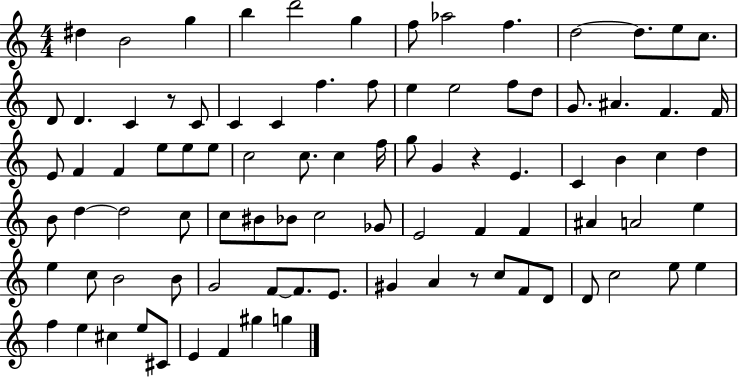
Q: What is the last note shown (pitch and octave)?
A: G5